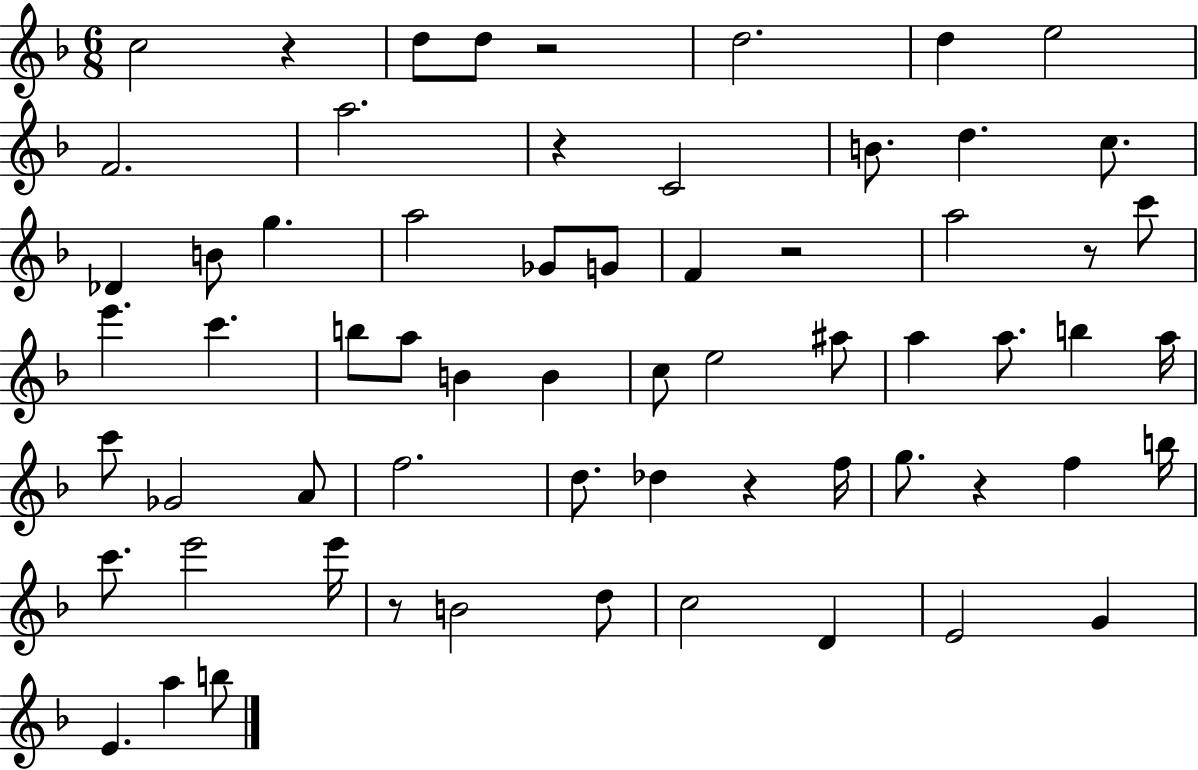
C5/h R/q D5/e D5/e R/h D5/h. D5/q E5/h F4/h. A5/h. R/q C4/h B4/e. D5/q. C5/e. Db4/q B4/e G5/q. A5/h Gb4/e G4/e F4/q R/h A5/h R/e C6/e E6/q. C6/q. B5/e A5/e B4/q B4/q C5/e E5/h A#5/e A5/q A5/e. B5/q A5/s C6/e Gb4/h A4/e F5/h. D5/e. Db5/q R/q F5/s G5/e. R/q F5/q B5/s C6/e. E6/h E6/s R/e B4/h D5/e C5/h D4/q E4/h G4/q E4/q. A5/q B5/e